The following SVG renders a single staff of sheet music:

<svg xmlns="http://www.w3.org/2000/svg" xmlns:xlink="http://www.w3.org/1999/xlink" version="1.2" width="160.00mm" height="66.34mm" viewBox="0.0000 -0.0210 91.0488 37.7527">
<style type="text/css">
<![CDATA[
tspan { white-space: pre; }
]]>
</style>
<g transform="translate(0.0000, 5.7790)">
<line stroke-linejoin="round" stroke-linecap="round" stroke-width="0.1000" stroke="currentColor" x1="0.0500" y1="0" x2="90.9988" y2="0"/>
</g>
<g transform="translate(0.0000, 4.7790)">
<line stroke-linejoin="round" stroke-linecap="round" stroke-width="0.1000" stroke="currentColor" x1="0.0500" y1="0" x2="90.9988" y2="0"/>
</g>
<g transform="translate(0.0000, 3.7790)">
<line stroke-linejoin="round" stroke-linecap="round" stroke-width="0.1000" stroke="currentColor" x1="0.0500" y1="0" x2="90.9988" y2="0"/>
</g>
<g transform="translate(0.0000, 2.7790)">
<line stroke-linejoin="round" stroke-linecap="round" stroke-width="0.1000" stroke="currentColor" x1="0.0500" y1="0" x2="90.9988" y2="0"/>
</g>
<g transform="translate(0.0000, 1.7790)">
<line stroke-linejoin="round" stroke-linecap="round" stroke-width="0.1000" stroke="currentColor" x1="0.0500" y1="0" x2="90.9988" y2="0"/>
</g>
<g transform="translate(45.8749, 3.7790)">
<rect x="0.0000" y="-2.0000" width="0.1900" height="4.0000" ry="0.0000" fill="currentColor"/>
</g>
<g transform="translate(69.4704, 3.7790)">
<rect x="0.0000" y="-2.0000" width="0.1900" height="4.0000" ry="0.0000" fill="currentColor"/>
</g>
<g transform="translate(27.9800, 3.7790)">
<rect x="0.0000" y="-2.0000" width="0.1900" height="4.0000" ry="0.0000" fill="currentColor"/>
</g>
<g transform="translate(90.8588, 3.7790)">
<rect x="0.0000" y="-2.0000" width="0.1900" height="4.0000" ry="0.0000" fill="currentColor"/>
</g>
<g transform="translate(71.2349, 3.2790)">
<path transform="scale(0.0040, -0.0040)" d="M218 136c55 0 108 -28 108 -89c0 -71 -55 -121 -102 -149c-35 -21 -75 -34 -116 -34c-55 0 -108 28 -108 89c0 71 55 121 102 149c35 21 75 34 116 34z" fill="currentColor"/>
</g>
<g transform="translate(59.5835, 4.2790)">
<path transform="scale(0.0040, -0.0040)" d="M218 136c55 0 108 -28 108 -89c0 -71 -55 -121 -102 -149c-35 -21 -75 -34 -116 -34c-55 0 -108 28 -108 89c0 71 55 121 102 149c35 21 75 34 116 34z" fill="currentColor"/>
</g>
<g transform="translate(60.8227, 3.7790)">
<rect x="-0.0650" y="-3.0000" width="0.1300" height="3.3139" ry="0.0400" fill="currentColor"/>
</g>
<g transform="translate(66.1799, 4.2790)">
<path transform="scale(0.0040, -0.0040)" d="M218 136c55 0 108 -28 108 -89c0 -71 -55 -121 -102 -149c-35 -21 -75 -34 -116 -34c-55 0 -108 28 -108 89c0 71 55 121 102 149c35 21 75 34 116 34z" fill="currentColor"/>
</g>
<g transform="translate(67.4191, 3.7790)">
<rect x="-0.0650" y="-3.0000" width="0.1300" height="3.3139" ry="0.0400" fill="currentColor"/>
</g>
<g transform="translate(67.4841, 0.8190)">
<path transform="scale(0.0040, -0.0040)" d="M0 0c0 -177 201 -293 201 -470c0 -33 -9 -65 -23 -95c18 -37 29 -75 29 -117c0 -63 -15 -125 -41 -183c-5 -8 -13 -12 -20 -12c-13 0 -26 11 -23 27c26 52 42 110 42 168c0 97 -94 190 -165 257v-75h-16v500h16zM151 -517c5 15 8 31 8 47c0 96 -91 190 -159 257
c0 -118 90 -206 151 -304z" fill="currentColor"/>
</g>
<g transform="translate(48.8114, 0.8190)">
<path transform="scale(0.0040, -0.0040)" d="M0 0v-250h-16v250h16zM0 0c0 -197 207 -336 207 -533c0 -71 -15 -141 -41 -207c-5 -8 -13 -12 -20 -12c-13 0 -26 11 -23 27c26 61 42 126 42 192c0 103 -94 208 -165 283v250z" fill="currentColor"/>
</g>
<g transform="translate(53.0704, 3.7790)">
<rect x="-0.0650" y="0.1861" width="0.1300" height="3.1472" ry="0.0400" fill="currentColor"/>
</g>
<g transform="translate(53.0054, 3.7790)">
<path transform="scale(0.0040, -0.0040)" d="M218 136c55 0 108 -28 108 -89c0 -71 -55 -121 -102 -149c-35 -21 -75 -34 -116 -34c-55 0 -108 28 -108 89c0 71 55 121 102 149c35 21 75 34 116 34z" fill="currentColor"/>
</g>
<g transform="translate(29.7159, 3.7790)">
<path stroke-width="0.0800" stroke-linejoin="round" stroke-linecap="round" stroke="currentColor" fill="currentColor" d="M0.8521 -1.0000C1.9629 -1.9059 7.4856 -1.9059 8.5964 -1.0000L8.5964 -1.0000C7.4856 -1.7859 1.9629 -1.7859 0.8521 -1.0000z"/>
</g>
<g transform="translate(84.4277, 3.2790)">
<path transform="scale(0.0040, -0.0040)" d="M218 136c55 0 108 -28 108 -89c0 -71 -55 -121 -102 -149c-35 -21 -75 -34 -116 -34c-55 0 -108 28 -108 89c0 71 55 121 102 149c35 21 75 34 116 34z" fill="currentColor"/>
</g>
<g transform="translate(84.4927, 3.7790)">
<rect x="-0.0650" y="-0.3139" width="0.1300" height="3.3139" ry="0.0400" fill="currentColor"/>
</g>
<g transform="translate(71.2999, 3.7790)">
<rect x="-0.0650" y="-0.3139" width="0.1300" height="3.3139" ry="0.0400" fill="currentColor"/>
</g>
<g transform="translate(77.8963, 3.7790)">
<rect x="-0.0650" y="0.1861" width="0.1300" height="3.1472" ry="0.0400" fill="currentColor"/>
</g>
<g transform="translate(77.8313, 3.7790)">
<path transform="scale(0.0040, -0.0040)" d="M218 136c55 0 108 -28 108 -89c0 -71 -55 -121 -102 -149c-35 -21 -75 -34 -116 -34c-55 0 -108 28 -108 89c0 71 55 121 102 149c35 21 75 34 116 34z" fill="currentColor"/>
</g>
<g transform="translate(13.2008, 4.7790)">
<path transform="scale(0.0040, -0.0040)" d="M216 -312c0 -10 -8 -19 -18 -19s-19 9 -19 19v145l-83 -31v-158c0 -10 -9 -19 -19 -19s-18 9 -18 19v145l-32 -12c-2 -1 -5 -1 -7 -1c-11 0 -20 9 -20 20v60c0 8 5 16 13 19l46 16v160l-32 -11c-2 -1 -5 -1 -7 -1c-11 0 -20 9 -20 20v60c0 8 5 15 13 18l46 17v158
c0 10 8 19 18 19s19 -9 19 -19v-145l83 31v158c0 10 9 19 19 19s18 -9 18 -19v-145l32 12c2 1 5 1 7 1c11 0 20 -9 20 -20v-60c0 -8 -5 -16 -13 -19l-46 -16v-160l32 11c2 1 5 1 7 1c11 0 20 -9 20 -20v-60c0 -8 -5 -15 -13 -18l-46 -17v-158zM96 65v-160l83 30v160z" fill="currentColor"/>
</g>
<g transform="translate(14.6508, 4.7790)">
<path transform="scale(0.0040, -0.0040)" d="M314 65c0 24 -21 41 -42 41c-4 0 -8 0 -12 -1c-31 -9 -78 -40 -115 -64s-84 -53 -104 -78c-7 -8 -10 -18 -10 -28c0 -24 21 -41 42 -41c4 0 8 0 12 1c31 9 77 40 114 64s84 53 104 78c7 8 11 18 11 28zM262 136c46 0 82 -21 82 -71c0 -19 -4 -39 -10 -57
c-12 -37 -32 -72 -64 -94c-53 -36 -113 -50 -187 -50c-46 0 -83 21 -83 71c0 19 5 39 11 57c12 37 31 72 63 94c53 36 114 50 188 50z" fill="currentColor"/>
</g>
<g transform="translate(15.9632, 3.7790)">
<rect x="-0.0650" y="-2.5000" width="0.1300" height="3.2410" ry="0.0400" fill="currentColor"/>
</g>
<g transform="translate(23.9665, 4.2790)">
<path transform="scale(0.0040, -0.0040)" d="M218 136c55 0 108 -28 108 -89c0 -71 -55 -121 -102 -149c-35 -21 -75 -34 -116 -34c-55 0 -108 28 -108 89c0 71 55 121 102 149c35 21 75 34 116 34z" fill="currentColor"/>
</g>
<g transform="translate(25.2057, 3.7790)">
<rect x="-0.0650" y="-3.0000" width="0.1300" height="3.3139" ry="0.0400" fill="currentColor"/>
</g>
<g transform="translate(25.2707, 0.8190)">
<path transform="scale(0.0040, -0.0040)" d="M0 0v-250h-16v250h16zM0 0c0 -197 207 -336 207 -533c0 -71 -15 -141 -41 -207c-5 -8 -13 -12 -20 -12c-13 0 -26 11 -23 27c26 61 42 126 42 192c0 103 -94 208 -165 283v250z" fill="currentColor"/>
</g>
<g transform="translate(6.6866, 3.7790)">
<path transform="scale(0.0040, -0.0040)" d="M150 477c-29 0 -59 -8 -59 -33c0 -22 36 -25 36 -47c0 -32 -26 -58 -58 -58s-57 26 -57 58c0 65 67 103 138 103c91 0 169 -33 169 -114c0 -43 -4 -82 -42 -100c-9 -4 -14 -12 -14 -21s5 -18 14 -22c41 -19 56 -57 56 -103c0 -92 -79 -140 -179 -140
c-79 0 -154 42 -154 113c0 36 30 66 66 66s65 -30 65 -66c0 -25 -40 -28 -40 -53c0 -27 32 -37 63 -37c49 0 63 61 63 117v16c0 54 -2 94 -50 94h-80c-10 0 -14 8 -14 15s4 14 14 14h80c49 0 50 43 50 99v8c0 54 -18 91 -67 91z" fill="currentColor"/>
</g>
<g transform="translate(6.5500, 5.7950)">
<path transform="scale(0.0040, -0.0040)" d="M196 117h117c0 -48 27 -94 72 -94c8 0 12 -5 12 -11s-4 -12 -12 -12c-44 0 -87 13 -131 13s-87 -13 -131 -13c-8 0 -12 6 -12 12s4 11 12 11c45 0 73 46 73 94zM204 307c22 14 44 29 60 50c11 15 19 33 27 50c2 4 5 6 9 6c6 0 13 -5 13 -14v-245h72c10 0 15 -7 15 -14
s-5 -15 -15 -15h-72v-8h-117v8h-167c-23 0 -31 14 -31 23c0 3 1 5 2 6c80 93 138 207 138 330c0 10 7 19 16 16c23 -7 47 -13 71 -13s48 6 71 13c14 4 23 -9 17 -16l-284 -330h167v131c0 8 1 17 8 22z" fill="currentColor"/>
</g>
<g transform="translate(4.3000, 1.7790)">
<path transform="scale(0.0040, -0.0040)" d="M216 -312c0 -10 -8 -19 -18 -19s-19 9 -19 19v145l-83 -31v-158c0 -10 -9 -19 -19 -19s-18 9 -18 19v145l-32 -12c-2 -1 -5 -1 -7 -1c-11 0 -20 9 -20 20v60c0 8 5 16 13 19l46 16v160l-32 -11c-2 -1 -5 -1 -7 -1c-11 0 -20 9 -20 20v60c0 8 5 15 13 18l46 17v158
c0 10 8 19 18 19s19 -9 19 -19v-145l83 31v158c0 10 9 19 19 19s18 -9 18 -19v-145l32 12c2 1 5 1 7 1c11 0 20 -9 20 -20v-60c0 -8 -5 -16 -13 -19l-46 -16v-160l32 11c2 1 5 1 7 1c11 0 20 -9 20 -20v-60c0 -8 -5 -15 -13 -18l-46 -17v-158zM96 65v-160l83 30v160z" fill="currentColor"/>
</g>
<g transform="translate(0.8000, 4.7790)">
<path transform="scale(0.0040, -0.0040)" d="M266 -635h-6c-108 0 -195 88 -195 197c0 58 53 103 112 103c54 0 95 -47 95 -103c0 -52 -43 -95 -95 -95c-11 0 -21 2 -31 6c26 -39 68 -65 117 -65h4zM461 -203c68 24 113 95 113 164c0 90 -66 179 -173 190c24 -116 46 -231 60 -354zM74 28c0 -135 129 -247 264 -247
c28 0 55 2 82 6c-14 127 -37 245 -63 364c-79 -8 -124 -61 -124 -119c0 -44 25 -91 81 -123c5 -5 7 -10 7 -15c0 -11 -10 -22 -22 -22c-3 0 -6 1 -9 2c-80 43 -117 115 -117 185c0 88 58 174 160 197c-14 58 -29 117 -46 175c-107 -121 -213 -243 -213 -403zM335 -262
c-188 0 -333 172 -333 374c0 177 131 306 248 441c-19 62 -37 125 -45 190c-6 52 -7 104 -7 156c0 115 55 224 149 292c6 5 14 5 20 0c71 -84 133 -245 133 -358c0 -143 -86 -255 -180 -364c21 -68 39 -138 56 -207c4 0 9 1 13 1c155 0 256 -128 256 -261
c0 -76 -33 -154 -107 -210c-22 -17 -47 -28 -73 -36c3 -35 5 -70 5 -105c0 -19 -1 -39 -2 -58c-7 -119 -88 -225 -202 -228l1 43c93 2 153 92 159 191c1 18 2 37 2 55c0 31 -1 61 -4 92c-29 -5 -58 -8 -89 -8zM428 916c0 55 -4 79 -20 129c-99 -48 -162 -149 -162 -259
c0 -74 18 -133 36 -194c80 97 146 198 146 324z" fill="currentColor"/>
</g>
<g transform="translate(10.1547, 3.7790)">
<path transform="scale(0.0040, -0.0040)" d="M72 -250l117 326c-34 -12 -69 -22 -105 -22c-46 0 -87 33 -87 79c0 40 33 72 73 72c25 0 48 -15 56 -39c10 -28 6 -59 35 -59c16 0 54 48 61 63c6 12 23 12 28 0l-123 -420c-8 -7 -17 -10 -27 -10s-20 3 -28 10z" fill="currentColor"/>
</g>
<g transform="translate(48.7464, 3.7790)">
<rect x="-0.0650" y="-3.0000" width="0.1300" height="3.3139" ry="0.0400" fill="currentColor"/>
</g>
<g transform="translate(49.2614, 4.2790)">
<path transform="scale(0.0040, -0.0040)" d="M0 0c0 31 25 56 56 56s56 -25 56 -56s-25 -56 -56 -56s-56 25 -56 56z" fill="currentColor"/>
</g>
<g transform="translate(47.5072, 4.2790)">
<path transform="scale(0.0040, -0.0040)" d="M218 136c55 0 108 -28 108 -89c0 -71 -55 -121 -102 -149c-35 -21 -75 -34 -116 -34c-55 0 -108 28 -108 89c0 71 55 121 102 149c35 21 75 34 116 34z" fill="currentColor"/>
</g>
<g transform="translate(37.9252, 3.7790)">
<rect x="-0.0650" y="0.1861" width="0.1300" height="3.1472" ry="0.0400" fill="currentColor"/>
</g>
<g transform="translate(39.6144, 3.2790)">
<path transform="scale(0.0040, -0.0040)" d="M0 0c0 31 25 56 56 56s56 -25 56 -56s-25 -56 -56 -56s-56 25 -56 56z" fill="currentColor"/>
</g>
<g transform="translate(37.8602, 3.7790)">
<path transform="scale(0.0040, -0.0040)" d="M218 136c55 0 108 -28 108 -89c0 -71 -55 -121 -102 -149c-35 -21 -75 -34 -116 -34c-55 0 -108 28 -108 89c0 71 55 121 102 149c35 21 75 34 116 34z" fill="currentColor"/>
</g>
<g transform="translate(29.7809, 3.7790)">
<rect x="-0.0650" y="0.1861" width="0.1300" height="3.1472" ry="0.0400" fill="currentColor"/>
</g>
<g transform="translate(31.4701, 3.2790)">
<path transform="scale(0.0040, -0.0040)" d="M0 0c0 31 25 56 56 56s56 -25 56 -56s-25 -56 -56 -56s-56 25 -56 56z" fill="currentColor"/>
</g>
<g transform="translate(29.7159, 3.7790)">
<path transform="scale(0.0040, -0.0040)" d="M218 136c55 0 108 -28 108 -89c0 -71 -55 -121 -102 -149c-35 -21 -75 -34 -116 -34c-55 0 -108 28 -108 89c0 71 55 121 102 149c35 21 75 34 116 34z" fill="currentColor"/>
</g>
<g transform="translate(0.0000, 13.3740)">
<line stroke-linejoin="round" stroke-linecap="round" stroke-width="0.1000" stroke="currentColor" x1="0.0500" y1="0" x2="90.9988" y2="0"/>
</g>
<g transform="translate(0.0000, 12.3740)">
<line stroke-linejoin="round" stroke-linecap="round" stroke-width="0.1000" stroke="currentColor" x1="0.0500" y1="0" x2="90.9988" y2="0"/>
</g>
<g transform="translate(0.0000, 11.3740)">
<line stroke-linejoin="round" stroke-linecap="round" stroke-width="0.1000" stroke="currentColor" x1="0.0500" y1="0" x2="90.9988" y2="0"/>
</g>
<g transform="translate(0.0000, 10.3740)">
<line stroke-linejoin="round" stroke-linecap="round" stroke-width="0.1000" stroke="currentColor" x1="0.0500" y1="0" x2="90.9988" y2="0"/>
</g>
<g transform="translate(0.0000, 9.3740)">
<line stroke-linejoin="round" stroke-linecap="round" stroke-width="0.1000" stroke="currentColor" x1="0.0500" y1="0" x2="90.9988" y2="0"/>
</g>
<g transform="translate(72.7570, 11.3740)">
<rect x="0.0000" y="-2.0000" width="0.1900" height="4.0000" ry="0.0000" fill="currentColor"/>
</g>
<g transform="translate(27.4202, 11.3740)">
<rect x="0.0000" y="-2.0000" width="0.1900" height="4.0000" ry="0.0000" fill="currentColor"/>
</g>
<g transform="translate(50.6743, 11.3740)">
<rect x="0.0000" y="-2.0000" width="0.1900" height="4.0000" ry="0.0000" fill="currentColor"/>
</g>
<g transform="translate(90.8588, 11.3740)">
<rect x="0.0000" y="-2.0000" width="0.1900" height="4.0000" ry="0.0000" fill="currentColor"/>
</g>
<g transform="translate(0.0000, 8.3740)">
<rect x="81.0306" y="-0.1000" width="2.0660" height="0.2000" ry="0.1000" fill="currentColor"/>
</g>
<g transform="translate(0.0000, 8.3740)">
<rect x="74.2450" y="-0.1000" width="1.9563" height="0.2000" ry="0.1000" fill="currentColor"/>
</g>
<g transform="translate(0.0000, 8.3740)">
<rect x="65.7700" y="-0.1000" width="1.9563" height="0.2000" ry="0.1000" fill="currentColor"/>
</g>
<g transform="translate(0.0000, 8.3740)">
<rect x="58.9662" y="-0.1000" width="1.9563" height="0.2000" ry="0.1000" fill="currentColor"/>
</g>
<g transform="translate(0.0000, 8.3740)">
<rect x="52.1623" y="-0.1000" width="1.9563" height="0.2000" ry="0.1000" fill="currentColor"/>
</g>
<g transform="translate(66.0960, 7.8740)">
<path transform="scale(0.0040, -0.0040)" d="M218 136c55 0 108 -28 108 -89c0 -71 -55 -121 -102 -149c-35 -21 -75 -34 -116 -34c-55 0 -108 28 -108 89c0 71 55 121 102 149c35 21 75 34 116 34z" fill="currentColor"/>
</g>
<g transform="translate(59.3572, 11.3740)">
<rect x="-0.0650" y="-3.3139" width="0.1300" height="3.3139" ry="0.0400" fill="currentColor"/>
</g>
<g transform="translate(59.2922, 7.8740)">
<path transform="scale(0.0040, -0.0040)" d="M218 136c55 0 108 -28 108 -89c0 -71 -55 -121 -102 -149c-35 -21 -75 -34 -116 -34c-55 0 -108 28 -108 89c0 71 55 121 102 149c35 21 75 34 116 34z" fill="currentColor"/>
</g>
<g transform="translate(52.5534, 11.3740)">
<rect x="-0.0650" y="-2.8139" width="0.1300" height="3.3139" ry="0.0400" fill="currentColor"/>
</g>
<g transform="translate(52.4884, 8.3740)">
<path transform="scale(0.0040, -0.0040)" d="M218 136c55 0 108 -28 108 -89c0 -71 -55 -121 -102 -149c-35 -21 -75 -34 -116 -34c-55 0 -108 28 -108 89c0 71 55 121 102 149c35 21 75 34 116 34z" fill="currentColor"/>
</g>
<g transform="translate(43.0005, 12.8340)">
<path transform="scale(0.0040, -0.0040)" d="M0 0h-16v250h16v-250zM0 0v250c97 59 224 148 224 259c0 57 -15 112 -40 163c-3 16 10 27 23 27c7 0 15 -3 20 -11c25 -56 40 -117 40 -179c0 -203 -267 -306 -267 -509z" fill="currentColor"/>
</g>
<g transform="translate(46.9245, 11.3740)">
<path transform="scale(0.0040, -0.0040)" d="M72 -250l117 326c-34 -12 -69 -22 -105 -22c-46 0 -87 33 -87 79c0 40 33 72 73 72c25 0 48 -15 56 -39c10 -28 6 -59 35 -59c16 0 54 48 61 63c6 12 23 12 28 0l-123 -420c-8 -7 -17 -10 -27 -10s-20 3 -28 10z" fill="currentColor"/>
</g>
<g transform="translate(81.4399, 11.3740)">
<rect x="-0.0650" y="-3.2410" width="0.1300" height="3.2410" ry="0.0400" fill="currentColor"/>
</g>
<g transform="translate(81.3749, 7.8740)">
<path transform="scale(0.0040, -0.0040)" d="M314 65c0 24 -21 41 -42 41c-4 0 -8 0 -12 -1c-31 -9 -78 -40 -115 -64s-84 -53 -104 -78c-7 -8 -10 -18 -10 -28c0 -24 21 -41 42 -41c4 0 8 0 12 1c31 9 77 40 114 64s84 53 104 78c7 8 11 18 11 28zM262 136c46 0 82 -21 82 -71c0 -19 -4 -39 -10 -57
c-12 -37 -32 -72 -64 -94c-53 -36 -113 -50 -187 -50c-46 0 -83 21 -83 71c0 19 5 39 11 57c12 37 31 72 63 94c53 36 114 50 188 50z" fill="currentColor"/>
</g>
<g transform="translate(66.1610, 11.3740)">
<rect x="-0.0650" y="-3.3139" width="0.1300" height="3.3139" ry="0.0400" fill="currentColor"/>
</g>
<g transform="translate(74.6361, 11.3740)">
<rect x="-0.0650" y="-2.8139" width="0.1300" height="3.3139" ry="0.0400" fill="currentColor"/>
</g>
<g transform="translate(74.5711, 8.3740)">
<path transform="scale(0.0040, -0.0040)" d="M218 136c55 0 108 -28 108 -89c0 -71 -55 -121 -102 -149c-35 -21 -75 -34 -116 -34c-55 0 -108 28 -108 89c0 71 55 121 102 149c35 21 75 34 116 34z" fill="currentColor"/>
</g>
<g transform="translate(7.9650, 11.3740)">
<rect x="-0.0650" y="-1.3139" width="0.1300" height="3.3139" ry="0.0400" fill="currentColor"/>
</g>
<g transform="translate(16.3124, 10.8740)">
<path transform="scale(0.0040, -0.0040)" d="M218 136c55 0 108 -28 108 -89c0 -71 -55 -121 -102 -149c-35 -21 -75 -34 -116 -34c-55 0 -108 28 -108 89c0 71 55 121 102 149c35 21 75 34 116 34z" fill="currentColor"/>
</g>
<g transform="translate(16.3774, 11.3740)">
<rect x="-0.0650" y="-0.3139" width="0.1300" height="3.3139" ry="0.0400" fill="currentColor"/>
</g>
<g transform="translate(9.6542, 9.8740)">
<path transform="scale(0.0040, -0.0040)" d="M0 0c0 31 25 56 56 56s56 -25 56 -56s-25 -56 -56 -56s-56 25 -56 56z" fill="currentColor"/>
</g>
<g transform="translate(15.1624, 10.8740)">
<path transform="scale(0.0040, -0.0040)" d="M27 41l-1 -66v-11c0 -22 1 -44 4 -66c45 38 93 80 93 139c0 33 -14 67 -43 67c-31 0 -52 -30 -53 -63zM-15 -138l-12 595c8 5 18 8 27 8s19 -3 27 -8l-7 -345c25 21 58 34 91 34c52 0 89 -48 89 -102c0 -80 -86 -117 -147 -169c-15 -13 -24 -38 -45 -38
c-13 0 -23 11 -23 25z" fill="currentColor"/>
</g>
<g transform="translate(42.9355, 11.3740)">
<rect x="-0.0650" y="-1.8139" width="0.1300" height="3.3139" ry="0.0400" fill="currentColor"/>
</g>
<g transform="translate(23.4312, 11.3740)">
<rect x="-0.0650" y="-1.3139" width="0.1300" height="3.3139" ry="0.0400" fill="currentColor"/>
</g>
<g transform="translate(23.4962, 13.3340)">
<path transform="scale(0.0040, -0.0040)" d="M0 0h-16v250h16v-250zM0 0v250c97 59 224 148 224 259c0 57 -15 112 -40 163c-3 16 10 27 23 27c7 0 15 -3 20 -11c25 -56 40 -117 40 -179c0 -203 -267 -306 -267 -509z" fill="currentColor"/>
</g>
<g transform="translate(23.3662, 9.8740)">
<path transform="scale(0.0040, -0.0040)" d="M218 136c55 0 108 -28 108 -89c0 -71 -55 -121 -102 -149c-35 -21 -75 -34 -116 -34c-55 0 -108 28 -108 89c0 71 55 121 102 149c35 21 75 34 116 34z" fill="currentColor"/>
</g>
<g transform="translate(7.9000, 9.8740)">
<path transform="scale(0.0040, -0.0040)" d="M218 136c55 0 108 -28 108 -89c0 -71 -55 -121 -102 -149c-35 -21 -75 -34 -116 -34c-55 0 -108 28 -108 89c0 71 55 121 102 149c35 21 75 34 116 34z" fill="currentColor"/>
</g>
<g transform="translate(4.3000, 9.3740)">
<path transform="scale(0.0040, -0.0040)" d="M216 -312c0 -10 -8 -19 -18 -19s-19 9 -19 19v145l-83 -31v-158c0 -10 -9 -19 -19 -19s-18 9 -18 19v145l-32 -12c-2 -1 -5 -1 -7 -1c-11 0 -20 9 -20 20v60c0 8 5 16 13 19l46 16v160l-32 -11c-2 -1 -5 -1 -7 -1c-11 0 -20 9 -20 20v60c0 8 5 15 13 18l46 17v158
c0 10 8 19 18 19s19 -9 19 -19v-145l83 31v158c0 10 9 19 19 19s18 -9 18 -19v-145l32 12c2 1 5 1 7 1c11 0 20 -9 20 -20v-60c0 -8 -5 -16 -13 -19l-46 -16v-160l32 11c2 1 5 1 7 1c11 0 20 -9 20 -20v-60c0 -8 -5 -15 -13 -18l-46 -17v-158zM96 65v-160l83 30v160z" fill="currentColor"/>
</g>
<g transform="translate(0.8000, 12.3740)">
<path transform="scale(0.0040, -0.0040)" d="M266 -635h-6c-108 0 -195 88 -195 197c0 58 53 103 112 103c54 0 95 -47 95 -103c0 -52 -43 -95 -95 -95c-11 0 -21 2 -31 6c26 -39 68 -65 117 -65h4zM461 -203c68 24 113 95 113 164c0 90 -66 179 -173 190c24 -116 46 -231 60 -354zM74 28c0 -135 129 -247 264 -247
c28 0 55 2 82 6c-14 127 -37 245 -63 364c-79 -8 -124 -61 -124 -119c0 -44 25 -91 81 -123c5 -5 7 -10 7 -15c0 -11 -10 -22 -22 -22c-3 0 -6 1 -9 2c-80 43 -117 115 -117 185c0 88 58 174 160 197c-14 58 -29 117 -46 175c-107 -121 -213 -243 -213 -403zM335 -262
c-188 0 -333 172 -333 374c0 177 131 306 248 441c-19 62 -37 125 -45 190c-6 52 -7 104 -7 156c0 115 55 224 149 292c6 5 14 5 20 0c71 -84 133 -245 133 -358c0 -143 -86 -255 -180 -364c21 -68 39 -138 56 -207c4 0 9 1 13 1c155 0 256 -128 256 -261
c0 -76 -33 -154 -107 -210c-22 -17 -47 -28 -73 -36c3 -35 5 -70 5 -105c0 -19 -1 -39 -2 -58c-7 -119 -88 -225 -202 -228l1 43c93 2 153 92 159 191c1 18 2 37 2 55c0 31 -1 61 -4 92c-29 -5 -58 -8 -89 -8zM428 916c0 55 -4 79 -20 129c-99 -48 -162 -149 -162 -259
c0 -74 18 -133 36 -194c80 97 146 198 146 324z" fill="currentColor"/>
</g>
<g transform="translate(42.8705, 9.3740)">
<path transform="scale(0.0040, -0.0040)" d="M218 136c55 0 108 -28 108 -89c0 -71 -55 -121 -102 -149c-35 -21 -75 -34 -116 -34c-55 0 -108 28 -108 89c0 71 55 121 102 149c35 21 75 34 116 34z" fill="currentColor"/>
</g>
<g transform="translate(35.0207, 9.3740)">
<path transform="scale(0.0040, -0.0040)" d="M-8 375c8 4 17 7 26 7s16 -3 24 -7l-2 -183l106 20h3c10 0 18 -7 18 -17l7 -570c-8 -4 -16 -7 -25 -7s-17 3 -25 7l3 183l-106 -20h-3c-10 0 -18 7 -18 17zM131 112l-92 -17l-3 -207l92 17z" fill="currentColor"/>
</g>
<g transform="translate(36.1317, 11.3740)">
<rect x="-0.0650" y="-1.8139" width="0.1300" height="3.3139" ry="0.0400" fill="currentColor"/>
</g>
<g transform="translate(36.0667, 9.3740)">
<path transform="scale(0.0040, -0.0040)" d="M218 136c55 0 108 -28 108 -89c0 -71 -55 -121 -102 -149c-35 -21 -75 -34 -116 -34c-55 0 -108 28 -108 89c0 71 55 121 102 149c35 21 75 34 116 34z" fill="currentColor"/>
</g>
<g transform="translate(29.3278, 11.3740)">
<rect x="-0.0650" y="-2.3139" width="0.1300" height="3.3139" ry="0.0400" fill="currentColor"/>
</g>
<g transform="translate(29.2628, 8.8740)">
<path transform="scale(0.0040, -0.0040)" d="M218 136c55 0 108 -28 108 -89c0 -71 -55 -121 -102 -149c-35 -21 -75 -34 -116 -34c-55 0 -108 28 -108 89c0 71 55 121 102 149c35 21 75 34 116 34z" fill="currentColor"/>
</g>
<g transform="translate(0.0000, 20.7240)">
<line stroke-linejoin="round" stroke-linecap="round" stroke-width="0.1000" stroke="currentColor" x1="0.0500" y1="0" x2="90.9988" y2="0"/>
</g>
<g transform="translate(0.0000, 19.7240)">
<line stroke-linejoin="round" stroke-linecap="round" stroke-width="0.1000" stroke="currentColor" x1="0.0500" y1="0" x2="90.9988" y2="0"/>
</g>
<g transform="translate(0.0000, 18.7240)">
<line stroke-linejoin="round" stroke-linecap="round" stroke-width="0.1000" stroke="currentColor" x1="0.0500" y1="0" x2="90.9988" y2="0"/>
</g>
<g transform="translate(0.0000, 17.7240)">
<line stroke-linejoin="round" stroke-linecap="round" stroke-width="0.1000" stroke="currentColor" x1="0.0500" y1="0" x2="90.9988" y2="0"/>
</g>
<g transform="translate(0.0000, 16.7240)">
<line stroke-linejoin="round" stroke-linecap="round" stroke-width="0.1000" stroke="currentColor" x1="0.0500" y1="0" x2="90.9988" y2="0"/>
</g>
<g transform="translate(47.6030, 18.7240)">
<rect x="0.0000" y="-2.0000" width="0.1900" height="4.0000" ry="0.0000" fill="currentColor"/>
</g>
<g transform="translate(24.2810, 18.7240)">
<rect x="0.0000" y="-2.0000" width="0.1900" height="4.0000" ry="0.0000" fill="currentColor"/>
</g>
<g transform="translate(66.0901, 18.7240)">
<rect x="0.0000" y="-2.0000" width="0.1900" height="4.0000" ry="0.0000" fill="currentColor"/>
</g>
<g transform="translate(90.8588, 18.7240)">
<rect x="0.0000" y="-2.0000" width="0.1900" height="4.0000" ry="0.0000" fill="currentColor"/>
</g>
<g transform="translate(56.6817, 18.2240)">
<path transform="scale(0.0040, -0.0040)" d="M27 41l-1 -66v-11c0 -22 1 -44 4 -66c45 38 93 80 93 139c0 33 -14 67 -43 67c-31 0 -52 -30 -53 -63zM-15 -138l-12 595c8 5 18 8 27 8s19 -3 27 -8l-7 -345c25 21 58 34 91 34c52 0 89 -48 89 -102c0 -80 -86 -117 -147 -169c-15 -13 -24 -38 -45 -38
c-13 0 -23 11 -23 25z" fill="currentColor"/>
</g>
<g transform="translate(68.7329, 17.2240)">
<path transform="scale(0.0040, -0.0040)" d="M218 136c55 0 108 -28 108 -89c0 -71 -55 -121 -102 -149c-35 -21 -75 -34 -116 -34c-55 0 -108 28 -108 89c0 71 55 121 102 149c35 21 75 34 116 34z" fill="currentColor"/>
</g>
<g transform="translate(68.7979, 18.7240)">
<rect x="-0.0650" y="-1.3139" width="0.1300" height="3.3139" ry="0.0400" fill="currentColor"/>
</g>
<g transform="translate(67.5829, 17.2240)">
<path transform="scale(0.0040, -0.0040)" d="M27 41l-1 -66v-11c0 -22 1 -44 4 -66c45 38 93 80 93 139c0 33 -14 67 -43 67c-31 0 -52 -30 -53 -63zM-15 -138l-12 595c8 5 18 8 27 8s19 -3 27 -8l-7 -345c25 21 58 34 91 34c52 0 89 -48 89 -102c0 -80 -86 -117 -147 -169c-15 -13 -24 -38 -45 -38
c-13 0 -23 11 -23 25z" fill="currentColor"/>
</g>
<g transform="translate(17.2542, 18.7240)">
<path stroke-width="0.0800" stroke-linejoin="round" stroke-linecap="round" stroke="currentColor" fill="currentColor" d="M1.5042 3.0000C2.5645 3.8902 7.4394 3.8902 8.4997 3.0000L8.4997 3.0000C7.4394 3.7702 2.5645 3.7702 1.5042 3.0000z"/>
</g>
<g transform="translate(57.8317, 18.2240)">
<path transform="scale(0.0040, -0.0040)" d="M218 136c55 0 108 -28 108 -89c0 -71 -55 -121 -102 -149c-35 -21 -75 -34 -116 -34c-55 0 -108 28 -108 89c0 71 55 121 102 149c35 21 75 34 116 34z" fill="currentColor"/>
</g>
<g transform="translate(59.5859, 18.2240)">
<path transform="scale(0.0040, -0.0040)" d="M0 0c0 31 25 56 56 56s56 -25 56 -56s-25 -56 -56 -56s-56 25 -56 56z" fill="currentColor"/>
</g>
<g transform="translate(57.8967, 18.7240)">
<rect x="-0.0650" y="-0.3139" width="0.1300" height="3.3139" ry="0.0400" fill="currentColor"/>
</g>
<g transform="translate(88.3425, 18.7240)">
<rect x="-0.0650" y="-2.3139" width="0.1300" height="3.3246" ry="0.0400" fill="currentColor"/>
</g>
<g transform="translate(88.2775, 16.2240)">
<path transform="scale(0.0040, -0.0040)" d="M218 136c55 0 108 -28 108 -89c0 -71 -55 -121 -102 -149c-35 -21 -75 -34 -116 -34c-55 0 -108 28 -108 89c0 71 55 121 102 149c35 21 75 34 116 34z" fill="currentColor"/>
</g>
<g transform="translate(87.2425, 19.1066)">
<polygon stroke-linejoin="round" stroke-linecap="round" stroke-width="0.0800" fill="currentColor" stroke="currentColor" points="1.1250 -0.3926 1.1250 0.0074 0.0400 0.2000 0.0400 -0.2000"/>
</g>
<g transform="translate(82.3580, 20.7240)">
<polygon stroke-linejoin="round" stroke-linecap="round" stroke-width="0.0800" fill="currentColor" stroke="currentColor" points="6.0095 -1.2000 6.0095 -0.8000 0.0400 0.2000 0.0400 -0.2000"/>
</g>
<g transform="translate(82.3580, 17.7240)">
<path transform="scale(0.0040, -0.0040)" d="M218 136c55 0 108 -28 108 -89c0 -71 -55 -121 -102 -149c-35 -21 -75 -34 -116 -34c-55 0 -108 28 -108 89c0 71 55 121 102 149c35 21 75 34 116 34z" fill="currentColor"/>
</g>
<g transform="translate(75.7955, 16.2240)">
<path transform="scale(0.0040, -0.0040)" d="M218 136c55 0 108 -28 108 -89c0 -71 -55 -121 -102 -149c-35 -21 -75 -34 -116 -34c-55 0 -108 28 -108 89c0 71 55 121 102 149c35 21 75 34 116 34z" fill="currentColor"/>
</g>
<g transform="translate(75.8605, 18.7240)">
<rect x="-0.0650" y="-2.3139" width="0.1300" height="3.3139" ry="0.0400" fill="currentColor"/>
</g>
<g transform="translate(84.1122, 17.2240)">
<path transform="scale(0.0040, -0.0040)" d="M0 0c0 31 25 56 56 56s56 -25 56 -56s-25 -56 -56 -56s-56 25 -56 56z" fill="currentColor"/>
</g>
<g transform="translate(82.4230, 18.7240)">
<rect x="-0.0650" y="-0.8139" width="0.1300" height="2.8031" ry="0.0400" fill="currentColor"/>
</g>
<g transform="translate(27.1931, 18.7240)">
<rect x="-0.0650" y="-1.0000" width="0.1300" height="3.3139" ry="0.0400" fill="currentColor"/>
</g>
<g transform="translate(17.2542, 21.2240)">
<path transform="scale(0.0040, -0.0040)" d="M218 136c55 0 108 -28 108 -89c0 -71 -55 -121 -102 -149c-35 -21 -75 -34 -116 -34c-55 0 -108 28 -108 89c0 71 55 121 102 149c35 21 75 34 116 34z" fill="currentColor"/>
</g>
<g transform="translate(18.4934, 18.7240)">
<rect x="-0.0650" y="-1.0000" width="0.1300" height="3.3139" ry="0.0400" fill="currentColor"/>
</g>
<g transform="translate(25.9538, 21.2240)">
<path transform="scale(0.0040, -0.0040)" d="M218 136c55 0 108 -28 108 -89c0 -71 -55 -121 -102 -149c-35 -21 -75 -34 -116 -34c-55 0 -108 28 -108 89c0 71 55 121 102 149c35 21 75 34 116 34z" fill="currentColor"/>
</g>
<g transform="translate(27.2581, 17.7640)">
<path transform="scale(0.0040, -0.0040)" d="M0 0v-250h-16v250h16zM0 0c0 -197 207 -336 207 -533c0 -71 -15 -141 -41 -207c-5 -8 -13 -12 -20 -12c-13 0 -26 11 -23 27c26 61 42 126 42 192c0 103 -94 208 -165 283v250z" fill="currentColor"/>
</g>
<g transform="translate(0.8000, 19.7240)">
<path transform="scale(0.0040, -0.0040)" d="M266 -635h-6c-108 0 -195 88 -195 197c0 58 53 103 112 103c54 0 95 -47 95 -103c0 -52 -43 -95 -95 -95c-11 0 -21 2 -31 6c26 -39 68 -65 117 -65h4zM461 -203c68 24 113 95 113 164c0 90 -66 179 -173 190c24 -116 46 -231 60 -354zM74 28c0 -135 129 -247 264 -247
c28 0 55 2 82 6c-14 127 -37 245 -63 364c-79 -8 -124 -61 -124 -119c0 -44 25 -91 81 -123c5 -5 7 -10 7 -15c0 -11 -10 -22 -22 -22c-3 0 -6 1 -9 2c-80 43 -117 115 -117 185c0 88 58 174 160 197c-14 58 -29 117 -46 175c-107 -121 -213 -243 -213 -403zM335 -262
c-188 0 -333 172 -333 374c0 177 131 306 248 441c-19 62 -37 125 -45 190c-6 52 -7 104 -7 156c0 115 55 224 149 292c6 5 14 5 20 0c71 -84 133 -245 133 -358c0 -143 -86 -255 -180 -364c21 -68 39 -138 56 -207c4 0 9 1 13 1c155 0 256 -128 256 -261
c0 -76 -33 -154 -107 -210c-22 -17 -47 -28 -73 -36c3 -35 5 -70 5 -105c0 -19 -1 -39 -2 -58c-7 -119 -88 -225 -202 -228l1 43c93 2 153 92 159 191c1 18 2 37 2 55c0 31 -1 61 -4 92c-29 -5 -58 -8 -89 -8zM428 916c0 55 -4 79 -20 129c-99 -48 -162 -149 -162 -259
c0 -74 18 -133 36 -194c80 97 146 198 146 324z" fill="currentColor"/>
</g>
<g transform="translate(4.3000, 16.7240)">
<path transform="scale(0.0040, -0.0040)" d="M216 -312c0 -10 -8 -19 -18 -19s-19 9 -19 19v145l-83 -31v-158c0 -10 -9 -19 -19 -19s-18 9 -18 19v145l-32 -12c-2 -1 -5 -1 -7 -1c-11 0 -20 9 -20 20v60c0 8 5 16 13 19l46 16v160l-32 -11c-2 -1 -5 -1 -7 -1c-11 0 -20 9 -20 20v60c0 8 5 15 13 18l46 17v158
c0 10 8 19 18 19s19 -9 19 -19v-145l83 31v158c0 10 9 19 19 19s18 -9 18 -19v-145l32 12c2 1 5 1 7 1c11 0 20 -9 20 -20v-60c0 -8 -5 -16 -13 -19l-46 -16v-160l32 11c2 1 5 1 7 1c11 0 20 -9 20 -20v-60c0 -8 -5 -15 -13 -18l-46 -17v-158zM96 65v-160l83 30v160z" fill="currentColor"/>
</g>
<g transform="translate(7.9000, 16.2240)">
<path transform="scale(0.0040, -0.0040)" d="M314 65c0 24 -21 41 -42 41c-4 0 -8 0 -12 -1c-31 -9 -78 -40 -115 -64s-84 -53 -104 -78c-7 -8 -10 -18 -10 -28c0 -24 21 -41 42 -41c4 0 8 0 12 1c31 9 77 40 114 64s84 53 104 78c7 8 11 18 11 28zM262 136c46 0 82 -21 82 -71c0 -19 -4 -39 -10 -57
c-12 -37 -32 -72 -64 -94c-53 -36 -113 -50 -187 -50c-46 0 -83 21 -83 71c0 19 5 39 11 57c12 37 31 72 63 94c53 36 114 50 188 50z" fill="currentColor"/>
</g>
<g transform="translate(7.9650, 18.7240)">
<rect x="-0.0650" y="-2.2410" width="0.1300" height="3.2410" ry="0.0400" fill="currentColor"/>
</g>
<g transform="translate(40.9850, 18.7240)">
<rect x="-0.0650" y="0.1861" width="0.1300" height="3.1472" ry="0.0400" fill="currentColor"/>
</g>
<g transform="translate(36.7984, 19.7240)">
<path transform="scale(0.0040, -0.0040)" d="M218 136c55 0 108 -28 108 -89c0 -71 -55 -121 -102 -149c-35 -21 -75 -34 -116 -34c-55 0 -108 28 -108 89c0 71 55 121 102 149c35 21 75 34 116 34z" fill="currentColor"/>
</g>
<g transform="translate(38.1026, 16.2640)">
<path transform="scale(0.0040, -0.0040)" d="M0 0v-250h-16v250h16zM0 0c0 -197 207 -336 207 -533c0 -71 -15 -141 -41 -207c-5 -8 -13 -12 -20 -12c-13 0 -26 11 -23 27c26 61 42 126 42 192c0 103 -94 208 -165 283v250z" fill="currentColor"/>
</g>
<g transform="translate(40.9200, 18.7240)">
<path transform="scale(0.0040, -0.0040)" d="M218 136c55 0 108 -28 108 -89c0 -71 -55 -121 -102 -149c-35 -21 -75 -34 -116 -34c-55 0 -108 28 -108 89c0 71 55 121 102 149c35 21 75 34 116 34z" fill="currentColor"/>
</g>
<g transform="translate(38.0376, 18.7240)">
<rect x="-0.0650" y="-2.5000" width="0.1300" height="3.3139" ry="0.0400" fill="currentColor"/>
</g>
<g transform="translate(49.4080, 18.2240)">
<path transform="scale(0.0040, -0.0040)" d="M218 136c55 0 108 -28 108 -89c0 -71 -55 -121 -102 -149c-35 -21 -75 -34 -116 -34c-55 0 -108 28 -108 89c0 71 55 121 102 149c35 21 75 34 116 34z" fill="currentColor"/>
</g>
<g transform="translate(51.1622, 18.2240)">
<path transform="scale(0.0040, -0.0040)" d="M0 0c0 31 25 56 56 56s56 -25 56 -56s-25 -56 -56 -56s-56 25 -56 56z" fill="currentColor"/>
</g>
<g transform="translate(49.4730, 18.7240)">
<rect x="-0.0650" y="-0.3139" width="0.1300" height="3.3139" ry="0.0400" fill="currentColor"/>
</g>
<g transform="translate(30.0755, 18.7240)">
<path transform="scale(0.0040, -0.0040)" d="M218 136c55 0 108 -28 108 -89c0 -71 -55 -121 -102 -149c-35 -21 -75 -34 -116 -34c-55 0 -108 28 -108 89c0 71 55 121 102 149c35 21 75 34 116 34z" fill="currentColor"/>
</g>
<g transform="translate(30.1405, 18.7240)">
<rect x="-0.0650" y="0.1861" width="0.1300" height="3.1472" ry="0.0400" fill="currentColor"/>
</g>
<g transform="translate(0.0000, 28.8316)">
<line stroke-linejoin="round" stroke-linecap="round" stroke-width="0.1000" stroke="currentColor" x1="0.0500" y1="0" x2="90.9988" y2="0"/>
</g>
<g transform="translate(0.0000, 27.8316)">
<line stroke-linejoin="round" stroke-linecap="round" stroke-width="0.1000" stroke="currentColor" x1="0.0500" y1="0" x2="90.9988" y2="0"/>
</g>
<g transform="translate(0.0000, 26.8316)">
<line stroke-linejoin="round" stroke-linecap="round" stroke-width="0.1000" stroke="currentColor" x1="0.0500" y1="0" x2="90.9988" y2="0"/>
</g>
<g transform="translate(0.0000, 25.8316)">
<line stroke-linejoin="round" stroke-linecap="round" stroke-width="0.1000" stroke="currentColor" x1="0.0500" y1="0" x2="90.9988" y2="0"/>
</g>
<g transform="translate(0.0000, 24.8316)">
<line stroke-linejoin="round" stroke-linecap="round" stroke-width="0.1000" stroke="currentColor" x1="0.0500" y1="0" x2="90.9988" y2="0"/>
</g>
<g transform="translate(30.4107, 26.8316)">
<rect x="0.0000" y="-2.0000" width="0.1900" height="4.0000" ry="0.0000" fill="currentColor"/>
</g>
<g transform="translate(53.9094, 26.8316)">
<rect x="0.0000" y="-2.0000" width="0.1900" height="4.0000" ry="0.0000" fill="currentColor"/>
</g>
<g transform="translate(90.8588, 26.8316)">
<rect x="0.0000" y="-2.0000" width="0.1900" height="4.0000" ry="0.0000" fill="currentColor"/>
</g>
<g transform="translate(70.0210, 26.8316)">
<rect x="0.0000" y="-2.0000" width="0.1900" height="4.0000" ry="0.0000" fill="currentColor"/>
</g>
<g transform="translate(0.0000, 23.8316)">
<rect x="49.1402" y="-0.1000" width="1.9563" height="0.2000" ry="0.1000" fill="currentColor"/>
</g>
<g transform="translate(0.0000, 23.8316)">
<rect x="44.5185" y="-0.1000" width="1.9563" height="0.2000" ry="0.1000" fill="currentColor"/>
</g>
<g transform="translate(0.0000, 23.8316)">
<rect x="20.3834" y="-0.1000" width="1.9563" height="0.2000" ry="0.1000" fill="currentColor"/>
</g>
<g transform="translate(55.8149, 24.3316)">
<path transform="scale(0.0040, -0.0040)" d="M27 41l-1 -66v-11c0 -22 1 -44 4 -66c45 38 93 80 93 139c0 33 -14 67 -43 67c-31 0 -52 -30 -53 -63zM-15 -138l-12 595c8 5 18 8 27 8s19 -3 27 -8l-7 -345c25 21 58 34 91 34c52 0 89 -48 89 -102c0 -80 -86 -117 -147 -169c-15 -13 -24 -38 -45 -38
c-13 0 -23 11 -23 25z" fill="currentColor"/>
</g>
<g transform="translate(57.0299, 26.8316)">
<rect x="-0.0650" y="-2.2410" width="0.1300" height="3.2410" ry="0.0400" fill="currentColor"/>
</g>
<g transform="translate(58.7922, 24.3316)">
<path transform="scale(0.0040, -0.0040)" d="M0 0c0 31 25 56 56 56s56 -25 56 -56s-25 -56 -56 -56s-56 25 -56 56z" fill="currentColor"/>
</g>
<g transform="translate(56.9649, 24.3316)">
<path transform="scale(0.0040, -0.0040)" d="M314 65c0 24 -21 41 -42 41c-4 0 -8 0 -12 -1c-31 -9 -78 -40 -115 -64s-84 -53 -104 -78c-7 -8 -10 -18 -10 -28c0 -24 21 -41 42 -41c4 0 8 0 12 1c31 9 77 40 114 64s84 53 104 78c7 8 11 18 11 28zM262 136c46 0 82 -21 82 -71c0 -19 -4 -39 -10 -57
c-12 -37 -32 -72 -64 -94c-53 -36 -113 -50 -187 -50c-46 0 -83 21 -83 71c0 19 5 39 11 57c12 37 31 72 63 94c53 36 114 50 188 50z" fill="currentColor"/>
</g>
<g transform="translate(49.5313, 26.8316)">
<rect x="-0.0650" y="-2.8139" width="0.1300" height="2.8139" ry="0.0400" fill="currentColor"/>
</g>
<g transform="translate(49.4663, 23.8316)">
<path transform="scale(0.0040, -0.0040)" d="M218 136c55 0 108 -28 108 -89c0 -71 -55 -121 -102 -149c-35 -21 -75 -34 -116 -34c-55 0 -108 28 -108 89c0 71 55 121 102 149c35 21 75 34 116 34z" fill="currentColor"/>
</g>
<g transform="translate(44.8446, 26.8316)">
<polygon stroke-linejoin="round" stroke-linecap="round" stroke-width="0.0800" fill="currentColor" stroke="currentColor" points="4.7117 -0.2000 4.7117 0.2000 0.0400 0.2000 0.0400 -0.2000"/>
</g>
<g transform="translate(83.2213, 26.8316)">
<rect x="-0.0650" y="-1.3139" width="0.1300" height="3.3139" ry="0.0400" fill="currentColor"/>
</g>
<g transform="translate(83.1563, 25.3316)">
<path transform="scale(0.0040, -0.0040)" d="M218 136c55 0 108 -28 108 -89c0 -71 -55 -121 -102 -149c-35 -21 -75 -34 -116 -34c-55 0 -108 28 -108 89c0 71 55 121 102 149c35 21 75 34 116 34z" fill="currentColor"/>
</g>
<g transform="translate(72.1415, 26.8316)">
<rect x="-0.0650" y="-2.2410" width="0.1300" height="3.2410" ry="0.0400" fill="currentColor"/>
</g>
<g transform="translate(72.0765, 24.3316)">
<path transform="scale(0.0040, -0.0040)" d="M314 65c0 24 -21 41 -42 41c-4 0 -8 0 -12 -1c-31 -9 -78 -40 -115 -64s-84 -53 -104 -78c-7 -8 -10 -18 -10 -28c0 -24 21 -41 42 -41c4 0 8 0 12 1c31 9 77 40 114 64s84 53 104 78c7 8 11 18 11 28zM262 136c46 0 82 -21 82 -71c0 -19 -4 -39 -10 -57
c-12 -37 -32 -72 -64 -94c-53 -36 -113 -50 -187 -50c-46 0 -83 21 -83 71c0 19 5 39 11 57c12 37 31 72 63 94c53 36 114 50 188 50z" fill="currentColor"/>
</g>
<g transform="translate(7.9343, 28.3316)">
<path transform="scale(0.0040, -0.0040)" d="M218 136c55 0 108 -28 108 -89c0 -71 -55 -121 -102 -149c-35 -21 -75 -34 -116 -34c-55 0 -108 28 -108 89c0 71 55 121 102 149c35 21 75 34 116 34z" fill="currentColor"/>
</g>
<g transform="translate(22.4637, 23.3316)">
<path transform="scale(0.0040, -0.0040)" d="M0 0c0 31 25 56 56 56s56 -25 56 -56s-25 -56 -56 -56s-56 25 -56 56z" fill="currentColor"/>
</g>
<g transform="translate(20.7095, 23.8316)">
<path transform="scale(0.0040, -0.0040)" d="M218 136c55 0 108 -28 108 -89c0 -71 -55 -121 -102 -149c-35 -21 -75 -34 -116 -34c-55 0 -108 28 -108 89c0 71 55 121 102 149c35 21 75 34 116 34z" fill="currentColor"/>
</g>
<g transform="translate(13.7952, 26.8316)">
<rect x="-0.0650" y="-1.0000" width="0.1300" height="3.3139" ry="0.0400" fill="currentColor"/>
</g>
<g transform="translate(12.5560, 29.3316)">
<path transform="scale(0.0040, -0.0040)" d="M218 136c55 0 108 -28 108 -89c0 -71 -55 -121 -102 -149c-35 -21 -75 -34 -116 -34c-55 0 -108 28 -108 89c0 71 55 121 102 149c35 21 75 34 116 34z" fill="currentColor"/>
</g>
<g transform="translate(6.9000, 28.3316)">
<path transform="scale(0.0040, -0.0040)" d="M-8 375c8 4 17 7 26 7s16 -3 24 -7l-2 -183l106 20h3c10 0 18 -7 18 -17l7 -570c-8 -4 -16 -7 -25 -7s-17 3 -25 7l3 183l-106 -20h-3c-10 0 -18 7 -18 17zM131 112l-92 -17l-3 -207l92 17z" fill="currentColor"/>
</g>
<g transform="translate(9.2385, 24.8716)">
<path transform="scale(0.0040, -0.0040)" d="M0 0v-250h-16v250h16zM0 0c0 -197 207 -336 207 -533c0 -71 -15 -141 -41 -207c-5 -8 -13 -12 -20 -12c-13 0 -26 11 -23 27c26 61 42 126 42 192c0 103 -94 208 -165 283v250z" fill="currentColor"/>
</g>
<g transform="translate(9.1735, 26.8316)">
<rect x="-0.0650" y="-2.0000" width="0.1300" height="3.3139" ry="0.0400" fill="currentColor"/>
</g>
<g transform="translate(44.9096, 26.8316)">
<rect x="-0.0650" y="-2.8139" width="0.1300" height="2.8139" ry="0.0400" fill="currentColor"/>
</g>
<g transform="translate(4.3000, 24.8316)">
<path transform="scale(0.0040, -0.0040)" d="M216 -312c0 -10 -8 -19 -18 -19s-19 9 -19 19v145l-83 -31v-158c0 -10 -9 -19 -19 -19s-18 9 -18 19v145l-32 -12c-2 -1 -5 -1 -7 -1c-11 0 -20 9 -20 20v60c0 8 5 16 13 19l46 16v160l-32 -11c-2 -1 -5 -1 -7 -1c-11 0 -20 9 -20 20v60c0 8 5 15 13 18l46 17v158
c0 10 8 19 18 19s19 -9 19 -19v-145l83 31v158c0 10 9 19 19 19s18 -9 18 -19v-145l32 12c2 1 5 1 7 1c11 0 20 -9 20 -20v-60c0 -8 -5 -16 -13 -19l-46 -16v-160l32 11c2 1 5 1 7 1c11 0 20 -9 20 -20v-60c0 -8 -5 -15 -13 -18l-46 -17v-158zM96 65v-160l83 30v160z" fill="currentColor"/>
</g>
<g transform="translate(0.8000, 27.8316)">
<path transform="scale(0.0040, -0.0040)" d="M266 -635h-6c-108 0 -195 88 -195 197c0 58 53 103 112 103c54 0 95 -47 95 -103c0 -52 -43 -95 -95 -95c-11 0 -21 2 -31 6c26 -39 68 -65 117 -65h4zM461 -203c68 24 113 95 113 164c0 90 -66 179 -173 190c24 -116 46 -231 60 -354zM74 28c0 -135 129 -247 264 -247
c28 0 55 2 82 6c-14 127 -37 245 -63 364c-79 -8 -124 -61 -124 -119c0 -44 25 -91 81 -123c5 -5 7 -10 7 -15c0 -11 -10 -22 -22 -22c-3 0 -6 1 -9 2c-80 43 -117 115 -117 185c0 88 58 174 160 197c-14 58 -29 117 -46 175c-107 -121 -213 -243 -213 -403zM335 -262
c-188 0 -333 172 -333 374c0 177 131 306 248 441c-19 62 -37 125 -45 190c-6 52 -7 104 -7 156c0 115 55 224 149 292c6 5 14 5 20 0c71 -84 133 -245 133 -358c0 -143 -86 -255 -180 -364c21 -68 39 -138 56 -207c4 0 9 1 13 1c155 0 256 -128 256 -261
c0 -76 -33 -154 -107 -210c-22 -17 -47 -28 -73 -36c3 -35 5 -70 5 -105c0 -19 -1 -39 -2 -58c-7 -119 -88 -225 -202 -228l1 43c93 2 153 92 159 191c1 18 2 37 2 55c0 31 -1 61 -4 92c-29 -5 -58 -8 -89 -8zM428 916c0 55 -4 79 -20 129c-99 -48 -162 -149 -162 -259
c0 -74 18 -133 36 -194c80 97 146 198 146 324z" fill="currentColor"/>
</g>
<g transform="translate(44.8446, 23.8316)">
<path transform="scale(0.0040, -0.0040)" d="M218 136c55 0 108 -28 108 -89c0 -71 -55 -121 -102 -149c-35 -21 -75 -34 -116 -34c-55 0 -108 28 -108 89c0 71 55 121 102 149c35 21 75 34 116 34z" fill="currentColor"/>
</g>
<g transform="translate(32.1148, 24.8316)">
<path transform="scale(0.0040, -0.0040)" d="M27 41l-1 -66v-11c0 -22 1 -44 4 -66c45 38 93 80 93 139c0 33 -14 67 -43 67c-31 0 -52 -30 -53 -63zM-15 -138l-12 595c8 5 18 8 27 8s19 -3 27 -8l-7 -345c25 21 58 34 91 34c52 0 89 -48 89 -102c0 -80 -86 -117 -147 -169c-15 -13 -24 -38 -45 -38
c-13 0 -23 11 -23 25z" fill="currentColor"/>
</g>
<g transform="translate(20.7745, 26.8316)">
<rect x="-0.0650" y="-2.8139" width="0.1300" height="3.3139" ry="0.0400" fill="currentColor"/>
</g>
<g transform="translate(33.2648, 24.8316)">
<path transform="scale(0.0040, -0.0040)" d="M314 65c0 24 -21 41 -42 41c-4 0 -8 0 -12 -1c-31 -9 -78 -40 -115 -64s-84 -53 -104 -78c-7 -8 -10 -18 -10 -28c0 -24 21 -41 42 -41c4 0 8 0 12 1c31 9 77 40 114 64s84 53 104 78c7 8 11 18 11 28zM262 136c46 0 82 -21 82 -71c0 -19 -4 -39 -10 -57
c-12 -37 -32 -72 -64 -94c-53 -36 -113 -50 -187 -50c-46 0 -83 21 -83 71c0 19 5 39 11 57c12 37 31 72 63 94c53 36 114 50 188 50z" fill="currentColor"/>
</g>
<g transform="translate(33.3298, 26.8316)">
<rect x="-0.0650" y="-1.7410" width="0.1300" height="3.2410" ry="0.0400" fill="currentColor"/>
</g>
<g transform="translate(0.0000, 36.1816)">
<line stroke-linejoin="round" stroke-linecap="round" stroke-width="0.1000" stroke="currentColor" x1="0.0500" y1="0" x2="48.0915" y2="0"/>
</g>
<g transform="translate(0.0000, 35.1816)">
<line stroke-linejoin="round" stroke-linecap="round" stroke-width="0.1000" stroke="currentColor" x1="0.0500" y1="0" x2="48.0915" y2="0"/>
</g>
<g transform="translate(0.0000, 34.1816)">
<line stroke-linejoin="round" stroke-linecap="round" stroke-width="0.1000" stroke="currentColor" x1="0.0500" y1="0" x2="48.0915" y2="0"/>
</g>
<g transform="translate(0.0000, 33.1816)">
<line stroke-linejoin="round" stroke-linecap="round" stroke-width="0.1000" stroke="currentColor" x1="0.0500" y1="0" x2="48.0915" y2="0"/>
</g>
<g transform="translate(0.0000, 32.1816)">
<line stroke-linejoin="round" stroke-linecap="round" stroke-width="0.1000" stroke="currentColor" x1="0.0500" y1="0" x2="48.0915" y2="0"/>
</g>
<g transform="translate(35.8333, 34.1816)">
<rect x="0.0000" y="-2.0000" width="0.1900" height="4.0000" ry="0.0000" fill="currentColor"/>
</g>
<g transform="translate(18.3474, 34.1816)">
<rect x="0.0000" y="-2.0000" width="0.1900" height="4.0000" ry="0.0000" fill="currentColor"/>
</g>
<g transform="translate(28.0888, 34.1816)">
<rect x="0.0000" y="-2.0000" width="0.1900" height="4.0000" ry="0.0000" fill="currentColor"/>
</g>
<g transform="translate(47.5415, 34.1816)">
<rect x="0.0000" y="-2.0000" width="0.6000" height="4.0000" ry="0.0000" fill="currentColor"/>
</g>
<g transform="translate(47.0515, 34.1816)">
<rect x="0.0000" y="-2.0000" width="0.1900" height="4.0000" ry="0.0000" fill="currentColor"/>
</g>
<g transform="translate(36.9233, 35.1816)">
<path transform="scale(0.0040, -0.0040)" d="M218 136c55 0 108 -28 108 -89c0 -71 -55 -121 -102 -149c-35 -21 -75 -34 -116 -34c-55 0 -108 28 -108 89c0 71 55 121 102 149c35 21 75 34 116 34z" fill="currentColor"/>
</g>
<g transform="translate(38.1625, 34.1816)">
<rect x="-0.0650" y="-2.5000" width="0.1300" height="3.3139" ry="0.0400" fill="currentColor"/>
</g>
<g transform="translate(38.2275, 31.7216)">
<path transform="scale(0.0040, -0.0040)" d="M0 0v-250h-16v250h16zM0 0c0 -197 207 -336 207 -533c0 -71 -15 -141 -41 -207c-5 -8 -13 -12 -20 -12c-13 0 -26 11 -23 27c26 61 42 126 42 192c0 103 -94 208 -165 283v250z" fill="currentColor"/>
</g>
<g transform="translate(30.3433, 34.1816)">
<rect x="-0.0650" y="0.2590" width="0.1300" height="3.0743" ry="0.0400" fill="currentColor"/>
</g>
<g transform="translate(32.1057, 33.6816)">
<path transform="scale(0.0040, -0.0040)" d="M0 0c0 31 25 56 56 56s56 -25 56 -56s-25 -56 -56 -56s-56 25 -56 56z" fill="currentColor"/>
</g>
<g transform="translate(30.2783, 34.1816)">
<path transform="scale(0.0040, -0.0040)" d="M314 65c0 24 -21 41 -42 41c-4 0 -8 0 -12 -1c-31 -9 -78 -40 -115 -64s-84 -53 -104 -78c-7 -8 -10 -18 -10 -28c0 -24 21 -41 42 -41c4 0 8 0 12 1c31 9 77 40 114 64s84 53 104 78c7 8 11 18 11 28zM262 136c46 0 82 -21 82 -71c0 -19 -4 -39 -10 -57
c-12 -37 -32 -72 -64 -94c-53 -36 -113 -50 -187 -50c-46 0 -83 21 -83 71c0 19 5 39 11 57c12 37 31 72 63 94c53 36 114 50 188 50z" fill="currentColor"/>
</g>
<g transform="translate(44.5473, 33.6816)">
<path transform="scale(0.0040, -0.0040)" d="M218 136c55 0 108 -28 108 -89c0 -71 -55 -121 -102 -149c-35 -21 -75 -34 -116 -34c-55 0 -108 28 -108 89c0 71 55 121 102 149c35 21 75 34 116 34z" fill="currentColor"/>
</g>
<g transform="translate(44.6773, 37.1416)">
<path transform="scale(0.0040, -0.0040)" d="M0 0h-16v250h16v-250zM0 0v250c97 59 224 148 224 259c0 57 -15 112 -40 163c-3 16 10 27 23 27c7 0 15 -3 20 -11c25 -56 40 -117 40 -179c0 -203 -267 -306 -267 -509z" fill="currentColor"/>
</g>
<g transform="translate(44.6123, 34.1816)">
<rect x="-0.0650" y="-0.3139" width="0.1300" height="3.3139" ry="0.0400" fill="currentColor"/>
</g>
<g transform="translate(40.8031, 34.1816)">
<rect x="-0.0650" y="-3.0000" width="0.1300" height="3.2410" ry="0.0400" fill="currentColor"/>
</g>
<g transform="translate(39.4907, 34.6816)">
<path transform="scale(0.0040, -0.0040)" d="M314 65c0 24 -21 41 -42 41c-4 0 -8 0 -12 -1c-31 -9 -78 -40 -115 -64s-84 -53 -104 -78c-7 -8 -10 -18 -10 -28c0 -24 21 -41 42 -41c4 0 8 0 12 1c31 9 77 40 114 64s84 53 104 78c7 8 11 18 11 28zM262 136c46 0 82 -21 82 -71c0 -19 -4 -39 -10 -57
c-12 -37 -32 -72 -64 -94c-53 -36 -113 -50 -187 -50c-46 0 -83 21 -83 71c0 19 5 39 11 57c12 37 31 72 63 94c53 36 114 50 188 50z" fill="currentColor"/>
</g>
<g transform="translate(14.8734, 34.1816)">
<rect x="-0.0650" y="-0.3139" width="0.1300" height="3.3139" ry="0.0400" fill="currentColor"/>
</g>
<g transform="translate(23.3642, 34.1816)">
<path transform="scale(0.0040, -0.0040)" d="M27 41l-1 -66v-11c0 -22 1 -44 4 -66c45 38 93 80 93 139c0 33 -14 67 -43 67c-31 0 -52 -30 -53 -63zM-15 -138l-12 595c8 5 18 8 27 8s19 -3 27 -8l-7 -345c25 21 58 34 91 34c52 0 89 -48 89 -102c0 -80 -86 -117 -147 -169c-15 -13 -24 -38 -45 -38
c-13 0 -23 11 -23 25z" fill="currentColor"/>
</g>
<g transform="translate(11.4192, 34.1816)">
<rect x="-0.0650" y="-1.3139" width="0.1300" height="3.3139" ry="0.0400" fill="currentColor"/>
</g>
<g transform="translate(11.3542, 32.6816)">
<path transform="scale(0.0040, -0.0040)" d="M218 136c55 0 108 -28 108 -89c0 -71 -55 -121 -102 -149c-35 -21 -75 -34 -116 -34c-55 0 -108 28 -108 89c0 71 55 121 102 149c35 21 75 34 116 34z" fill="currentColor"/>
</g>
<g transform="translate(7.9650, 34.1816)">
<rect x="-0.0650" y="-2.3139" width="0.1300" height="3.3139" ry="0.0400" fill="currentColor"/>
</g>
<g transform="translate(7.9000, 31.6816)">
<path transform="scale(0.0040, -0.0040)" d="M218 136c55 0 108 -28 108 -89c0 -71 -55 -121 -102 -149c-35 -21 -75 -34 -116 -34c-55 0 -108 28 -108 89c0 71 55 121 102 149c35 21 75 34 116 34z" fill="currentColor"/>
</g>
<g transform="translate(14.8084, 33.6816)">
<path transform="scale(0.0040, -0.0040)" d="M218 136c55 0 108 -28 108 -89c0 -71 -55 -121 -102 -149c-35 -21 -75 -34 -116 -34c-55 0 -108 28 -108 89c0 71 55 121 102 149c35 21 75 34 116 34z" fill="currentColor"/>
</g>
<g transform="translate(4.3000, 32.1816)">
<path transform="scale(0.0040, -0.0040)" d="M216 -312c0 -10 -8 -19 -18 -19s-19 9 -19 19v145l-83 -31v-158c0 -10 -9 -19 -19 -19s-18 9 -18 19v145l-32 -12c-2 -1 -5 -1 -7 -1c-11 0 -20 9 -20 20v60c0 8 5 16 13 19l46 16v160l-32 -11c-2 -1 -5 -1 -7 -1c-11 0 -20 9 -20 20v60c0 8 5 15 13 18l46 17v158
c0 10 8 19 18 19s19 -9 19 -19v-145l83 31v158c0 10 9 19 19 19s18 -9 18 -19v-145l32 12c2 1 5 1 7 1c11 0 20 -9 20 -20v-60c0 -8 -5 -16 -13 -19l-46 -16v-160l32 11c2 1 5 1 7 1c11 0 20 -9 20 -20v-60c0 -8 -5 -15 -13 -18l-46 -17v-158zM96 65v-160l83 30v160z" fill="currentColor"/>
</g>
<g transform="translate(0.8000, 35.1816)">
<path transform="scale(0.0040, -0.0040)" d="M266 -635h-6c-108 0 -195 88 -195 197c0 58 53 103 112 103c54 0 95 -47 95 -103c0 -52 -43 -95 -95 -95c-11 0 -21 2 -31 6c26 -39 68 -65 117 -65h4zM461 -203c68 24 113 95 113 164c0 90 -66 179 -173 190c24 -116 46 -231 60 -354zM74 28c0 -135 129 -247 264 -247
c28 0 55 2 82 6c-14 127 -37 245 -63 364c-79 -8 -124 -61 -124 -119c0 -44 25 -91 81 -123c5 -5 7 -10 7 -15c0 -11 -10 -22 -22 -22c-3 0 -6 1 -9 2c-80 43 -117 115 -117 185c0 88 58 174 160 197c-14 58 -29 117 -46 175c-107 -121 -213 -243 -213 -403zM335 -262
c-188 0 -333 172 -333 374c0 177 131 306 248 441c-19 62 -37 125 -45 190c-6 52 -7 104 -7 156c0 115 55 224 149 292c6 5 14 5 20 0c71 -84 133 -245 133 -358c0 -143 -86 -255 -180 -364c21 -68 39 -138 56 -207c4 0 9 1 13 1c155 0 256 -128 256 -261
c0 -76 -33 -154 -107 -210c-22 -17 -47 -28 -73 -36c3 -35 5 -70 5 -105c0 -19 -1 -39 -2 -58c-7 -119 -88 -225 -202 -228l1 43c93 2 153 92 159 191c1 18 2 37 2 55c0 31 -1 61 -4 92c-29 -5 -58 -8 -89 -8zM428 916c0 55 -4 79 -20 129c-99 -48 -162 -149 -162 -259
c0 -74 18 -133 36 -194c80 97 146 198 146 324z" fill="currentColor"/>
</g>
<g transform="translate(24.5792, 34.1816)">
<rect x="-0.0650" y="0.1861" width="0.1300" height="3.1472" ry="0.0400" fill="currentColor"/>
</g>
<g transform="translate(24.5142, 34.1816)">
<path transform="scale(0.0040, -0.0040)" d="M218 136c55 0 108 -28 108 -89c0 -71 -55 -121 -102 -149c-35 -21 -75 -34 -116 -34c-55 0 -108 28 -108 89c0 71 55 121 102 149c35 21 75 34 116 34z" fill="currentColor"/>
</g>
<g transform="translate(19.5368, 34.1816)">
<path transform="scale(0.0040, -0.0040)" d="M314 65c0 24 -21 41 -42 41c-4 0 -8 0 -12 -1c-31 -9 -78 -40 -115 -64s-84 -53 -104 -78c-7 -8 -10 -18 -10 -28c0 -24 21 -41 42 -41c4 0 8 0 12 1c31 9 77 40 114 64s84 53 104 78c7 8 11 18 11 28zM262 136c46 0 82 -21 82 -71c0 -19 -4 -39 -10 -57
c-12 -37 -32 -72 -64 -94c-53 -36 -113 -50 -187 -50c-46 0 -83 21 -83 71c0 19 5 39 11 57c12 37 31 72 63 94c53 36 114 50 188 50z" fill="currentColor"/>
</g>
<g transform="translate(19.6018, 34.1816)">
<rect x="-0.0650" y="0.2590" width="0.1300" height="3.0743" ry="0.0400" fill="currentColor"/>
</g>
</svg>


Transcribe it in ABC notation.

X:1
T:
M:3/4
L:1/8
K:G
z ^G4 A | B3- B3 | A3/2 B2 A2 A/2 | c2 B2 c2 |
e3 _c2 e | g2 =f2 =f z | a2 b2 b2 | a2 b4 |
g4 D2- | D B2 G B2 | c3 _c3 | _e2 g2 d3/2 g/2 |
=F D2 a3 | _f4 a a | _g6 | g4 e2 |
g2 e2 c2 | B4 _B2 | B6 | G A4 c |]